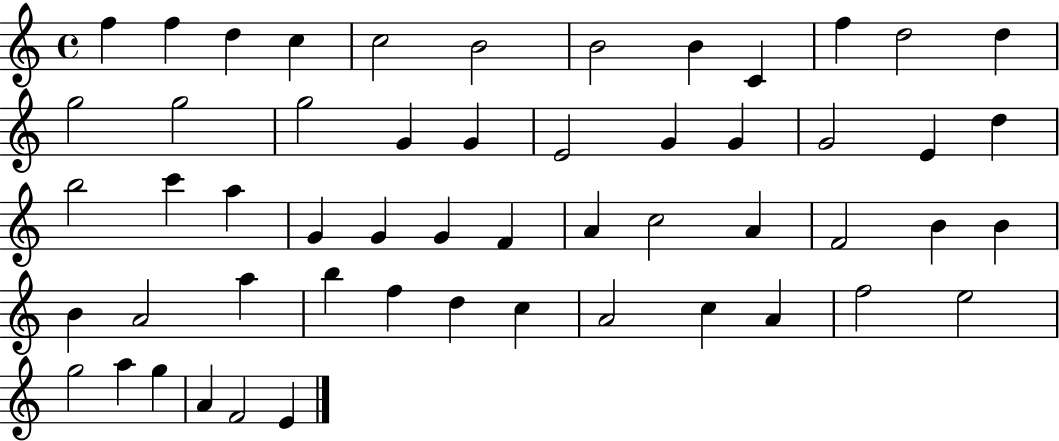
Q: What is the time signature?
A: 4/4